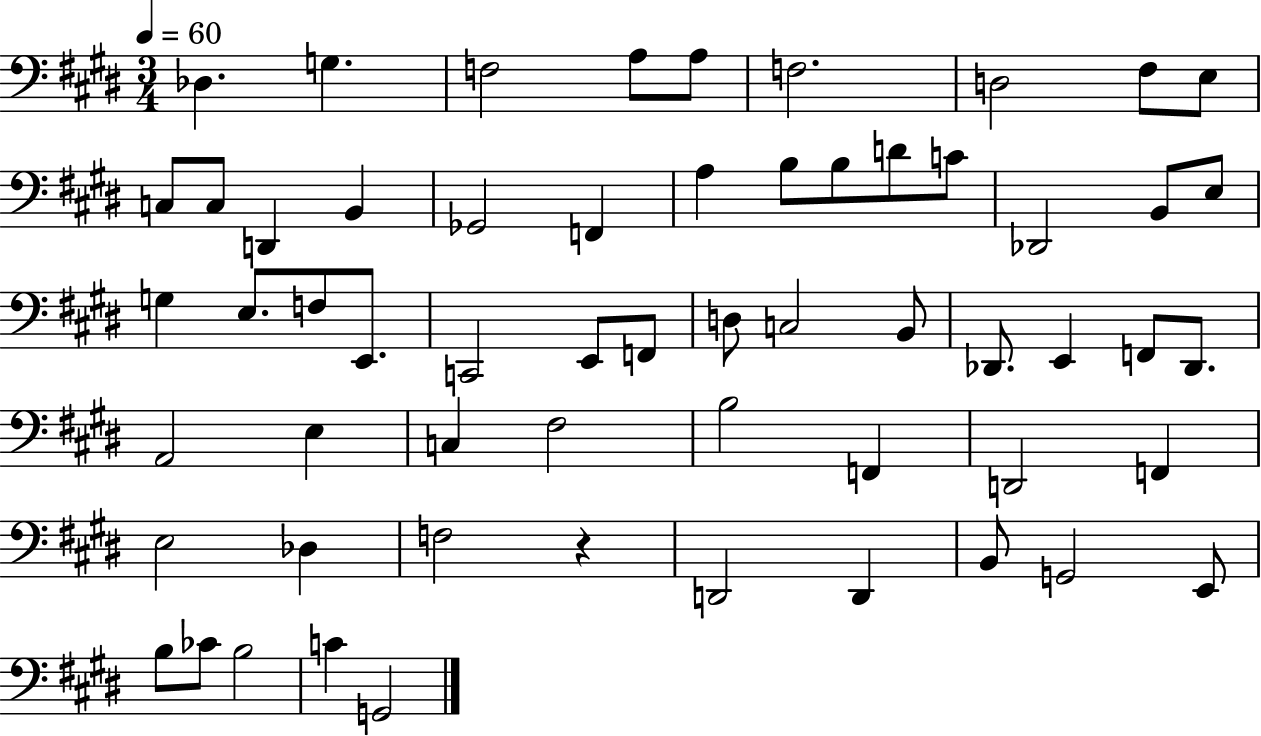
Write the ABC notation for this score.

X:1
T:
M:3/4
L:1/8
Q:1/4=60
K:E clef=bass
_D,3 =G,3 | =F,4 A, A, | =F,6 | =D,4 F, E, |
=C, =C, =D,,2 B,,2 | _G,,4 =F,,2 | A,2 B, B, =D =C | _D,,4 B,, E, |
=G,2 E,3/2 =F, E,,3/2 | =C,,4 E,, =F,, | =D, =C,4 B,, | _D,,3/2 E,,2 =F,, _D,,3/2 |
A,,4 E,2 | =C,2 F,4 | B,4 =F,,2 | =D,,4 =F,,2 |
E,4 _D,2 | =F,4 z2 | =D,,4 =D,,2 | B,, =G,,4 E,, |
B, _C B,4 | =C2 =G,,4 |]